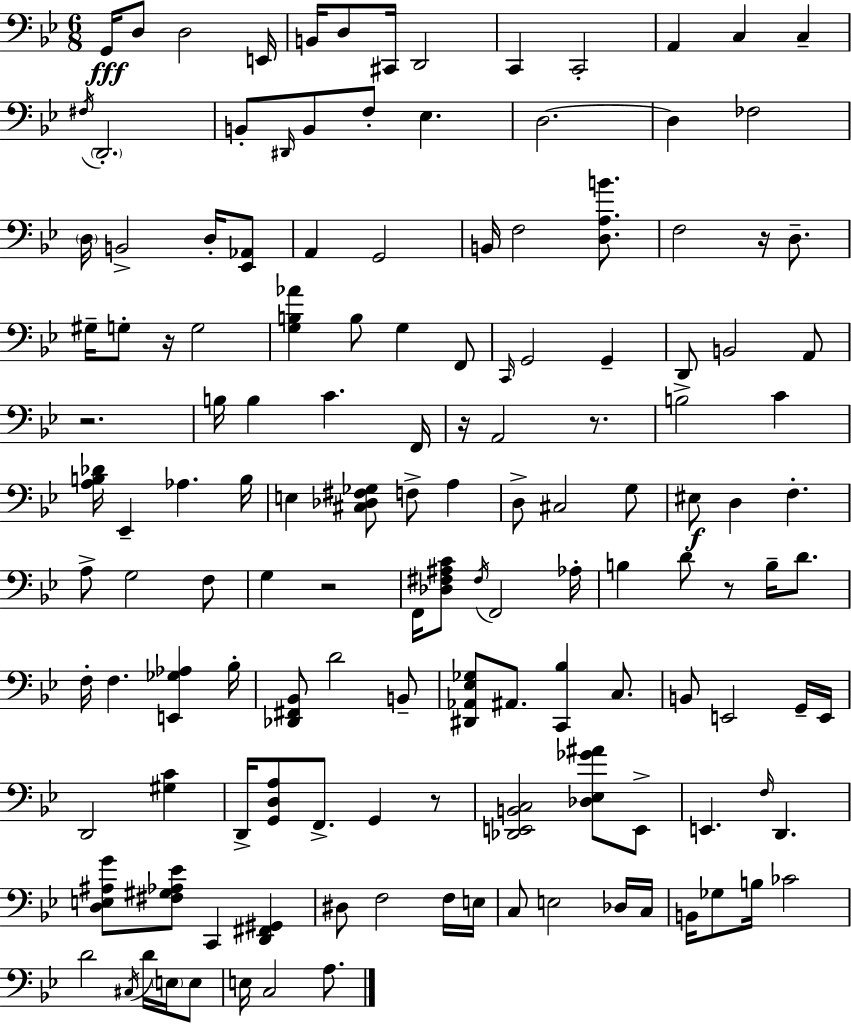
G2/s D3/e D3/h E2/s B2/s D3/e C#2/s D2/h C2/q C2/h A2/q C3/q C3/q {F#3/s} D2/h. B2/e {D#2/s} B2/e F3/e Eb3/q. D3/h. D3/q Fb3/h D3/s B2/h D3/s [Eb2,Ab2]/e A2/q G2/h B2/s F3/h [D3,A3,B4]/e. F3/h R/s D3/e. G#3/s G3/e R/s G3/h [G3,B3,Ab4]/q B3/e G3/q F2/e {C2/s} G2/h G2/q D2/e B2/h A2/e R/h. B3/s B3/q C4/q. F2/s R/s A2/h R/e. B3/h C4/q [A3,B3,Db4]/s Eb2/q Ab3/q. B3/s E3/q [C#3,Db3,F#3,Gb3]/e F3/e A3/q D3/e C#3/h G3/e E#3/e D3/q F3/q. A3/e G3/h F3/e G3/q R/h F2/s [Db3,F#3,A#3,C4]/e {F#3/s} F2/h Ab3/s B3/q D4/e R/e B3/s D4/e. F3/s F3/q. [E2,Gb3,Ab3]/q Bb3/s [Db2,F#2,Bb2]/e D4/h B2/e [D#2,Ab2,Eb3,Gb3]/e A#2/e. [C2,Bb3]/q C3/e. B2/e E2/h G2/s E2/s D2/h [G#3,C4]/q D2/s [G2,D3,A3]/e F2/e. G2/q R/e [Db2,E2,B2,C3]/h [Db3,Eb3,Gb4,A#4]/e E2/e E2/q. {F3/s} D2/q. [D3,E3,A#3,G4]/e [F#3,G#3,Ab3,Eb4]/e C2/q [D2,F#2,G#2]/q D#3/e F3/h F3/s E3/s C3/e E3/h Db3/s C3/s B2/s Gb3/e B3/s Cb4/h D4/h {C#3/s} D4/s E3/s E3/e E3/s C3/h A3/e.